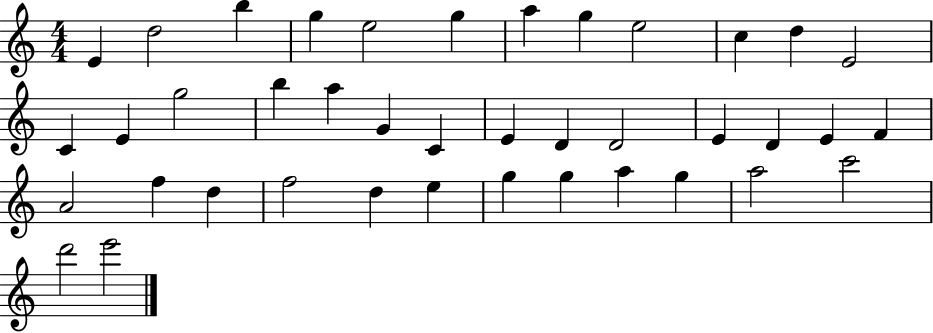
{
  \clef treble
  \numericTimeSignature
  \time 4/4
  \key c \major
  e'4 d''2 b''4 | g''4 e''2 g''4 | a''4 g''4 e''2 | c''4 d''4 e'2 | \break c'4 e'4 g''2 | b''4 a''4 g'4 c'4 | e'4 d'4 d'2 | e'4 d'4 e'4 f'4 | \break a'2 f''4 d''4 | f''2 d''4 e''4 | g''4 g''4 a''4 g''4 | a''2 c'''2 | \break d'''2 e'''2 | \bar "|."
}